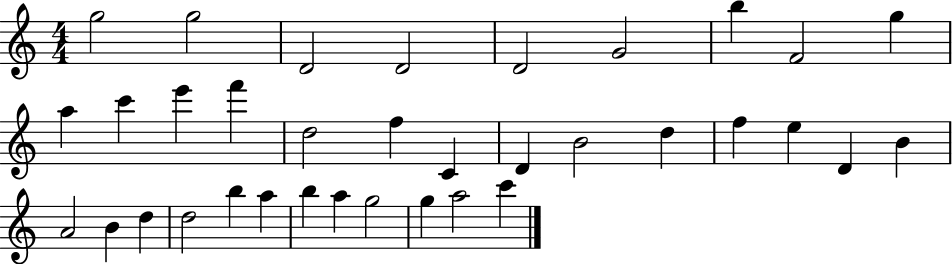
X:1
T:
M:4/4
L:1/8
K:C
g4 g4 | D4 D4 | D4 G4 | b2 F4 g2 |
a2 c'2 e'2 f'2 | d4 f2 C2 | D2 B4 d2 | f2 e2 D2 B2 |
A4 B2 d2 | d4 b2 a2 | b2 a2 g4 | g2 a4 c'2 |]